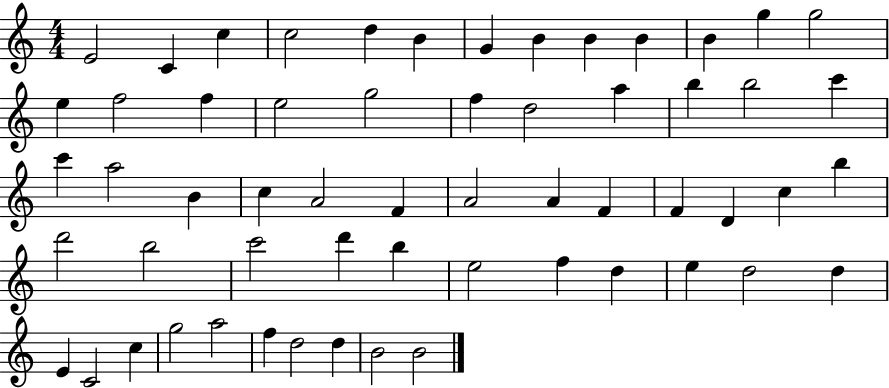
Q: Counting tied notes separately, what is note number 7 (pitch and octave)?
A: G4